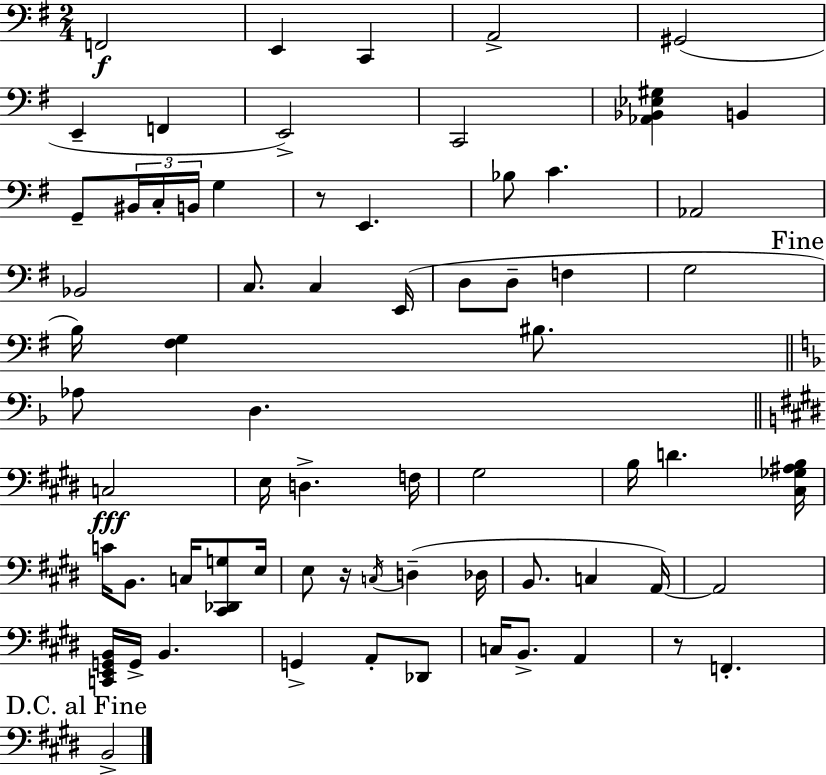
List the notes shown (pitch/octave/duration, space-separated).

F2/h E2/q C2/q A2/h G#2/h E2/q F2/q E2/h C2/h [Ab2,Bb2,Eb3,G#3]/q B2/q G2/e 3(B#2/s C3/s B2/s) G3/q R/e E2/q. Bb3/e C4/q. Ab2/h Bb2/h C3/e. C3/q E2/s D3/e D3/e F3/q G3/h B3/s [F#3,G3]/q B#3/e. Ab3/e D3/q. C3/h E3/s D3/q. F3/s G#3/h B3/s D4/q. [C#3,Gb3,A#3,B3]/s C4/s B2/e. C3/s [C#2,Db2,G3]/e E3/s E3/e R/s {C3/s} D3/q Db3/s B2/e. C3/q A2/s A2/h [C2,E2,G2,B2]/s G2/s B2/q. G2/q A2/e Db2/e C3/s B2/e. A2/q R/e F2/q. B2/h